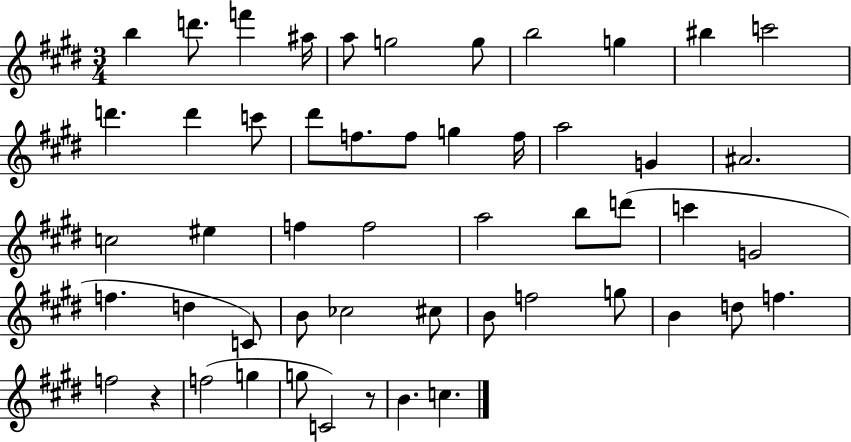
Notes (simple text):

B5/q D6/e. F6/q A#5/s A5/e G5/h G5/e B5/h G5/q B#5/q C6/h D6/q. D6/q C6/e D#6/e F5/e. F5/e G5/q F5/s A5/h G4/q A#4/h. C5/h E#5/q F5/q F5/h A5/h B5/e D6/e C6/q G4/h F5/q. D5/q C4/e B4/e Cb5/h C#5/e B4/e F5/h G5/e B4/q D5/e F5/q. F5/h R/q F5/h G5/q G5/e C4/h R/e B4/q. C5/q.